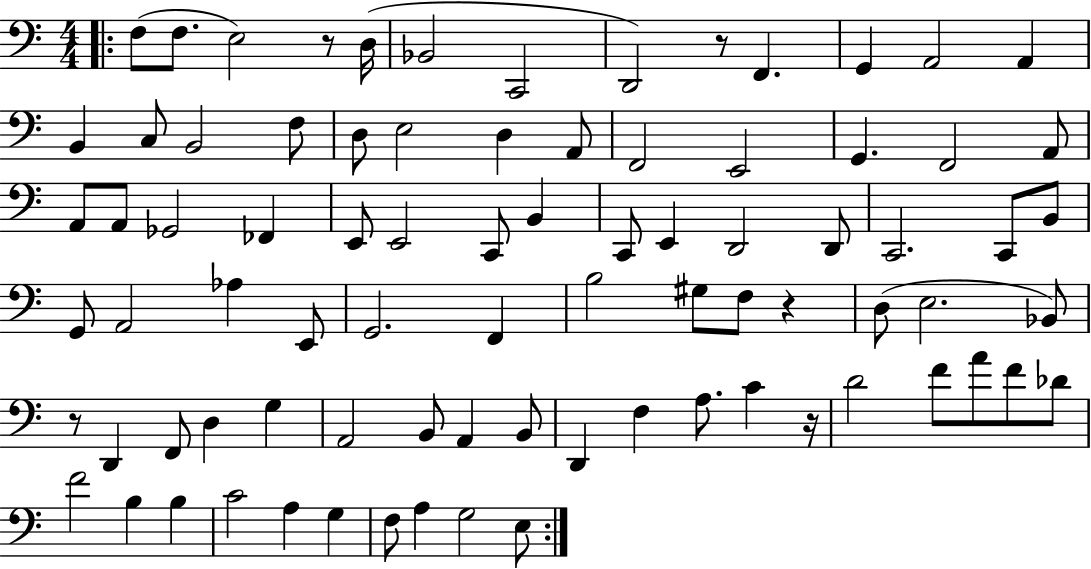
X:1
T:
M:4/4
L:1/8
K:C clef=bass
|: (F, F,3/2 E,4) z (D,/2 | _B,,4 C,,4 | D,,4) z F,,3 | G,,2 A,,4 A,,2 |
B,,2 C, B,,4 F, | D, E,4 D,2 A,, | F,,4 E,,4 | G,,3 F,,4 A,, |
A,, A,, _G,,4 _F,,2 | E,, E,,4 C,, B,,2 | C,, E,,2 D,,4 D,, | C,,6 C,, B,, |
G,, A,,4 _A,2 E,, | G,,6 F,,2 | B,4 ^G, F, z2 | (D, E,6 _B,,) |
z D,,2 F,, D,2 G,2 | A,,4 B,, A,,2 B,, | D,,2 F,2 A,3/2 C2 z/2 | D4 F A F _D |
F4 B,2 B,2 | C4 A,2 G,2 | F, A,2 G,4 E, :|